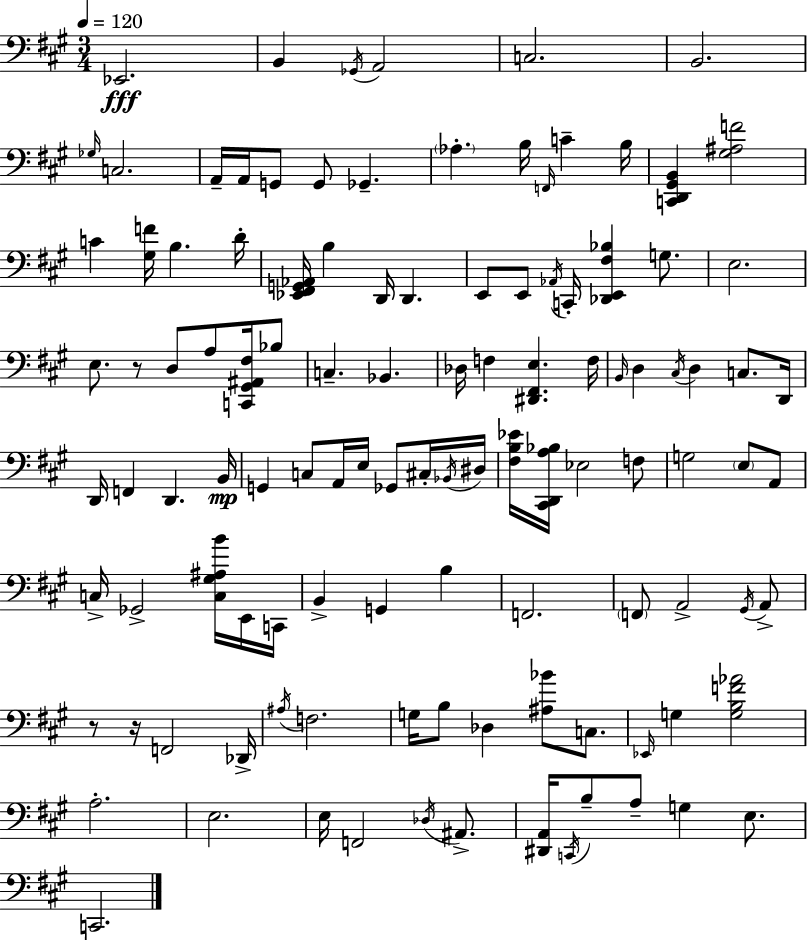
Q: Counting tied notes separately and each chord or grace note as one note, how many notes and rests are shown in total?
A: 112